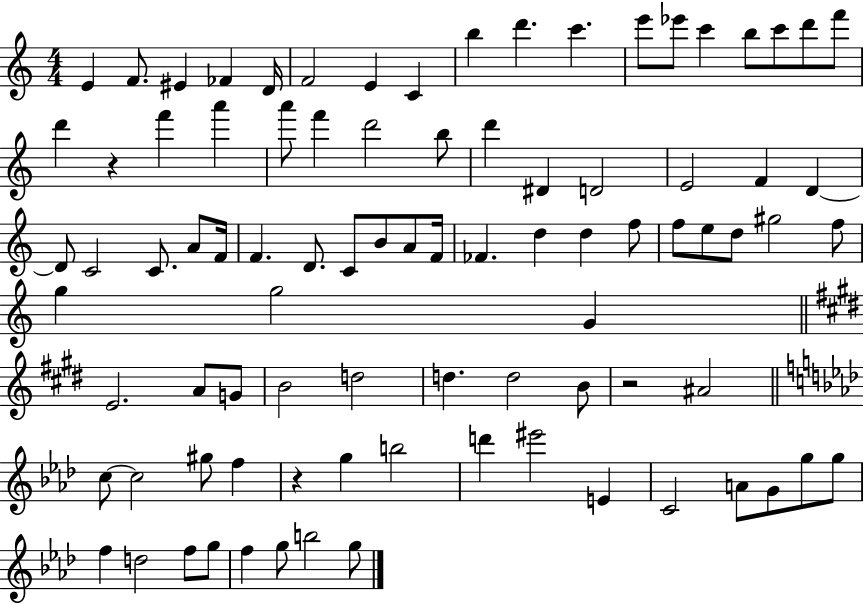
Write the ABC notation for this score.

X:1
T:
M:4/4
L:1/8
K:C
E2 F3/2 ^E2 _F2 D/2 | F4 E2 C2 | b2 d'3 c'3 | e' _e' c'2 b c' d' f' |
d'2 z2 f'2 a'2 | a' f'2 d'4 b | d'2 ^D2 =D4 | E4 F2 D2- |
D C4 C3/2 A F/2 | F3 D3/2 C B A F/2 | _F3 d2 d2 =f | f e d ^g4 f |
g2 g4 G2 ||
K:E
E6 A =G | B4 =d4 | =d3 =d4 B | z4 ^A4 ||
K:Ab
c- c4 ^g f2 | z2 g2 =b4 | =d'2 ^e'4 =E2 | C4 =A G g g |
f2 =d4 f g | f2 g =b4 g |]